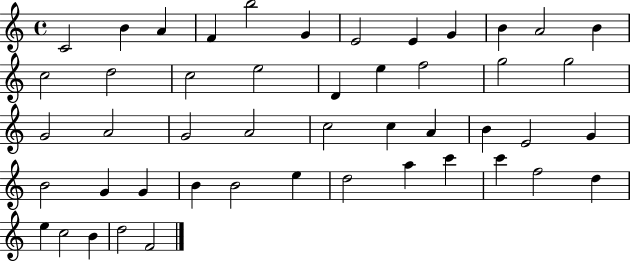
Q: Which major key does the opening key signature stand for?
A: C major